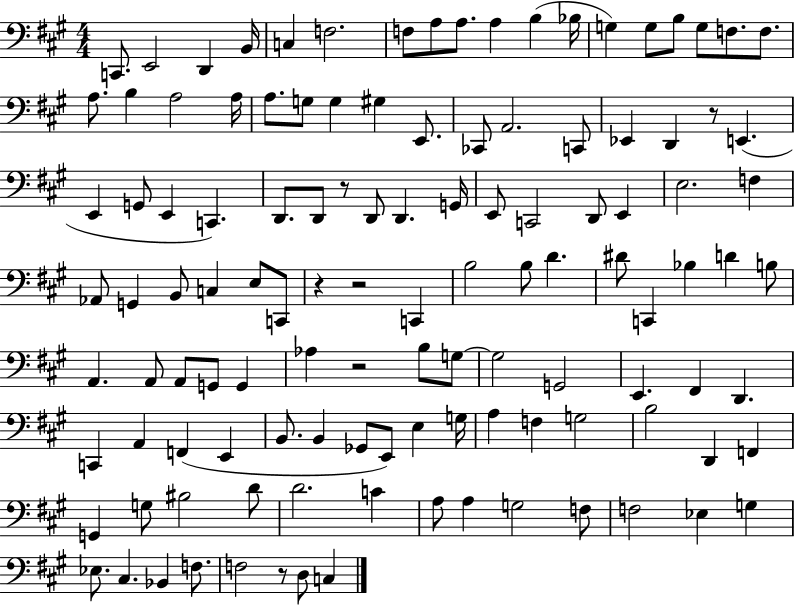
{
  \clef bass
  \numericTimeSignature
  \time 4/4
  \key a \major
  c,8. e,2 d,4 b,16 | c4 f2. | f8 a8 a8. a4 b4( bes16 | g4) g8 b8 g8 f8. f8. | \break a8. b4 a2 a16 | a8. g8 g4 gis4 e,8. | ces,8 a,2. c,8 | ees,4 d,4 r8 e,4.( | \break e,4 g,8 e,4 c,4.) | d,8. d,8 r8 d,8 d,4. g,16 | e,8 c,2 d,8 e,4 | e2. f4 | \break aes,8 g,4 b,8 c4 e8 c,8 | r4 r2 c,4 | b2 b8 d'4. | dis'8 c,4 bes4 d'4 b8 | \break a,4. a,8 a,8 g,8 g,4 | aes4 r2 b8 g8~ | g2 g,2 | e,4. fis,4 d,4. | \break c,4 a,4 f,4( e,4 | b,8. b,4 ges,8 e,8) e4 g16 | a4 f4 g2 | b2 d,4 f,4 | \break g,4 g8 bis2 d'8 | d'2. c'4 | a8 a4 g2 f8 | f2 ees4 g4 | \break ees8. cis4. bes,4 f8. | f2 r8 d8 c4 | \bar "|."
}